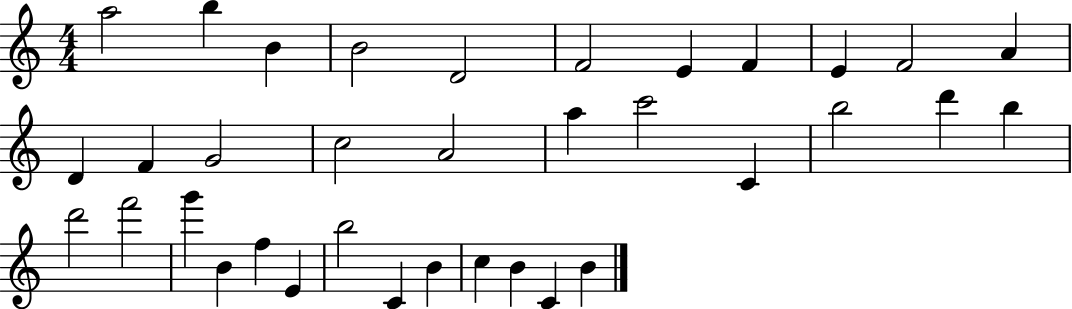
X:1
T:
M:4/4
L:1/8
K:C
a4 b2 B2 | B4 D4 | F4 E2 F2 | E2 F4 A2 |
D2 F2 G4 | c4 A4 | a2 c'4 C2 | b4 d'2 b2 |
d'4 f'4 | g'2 B2 f2 E2 | b4 C2 B2 | c2 B2 C2 B2 |]